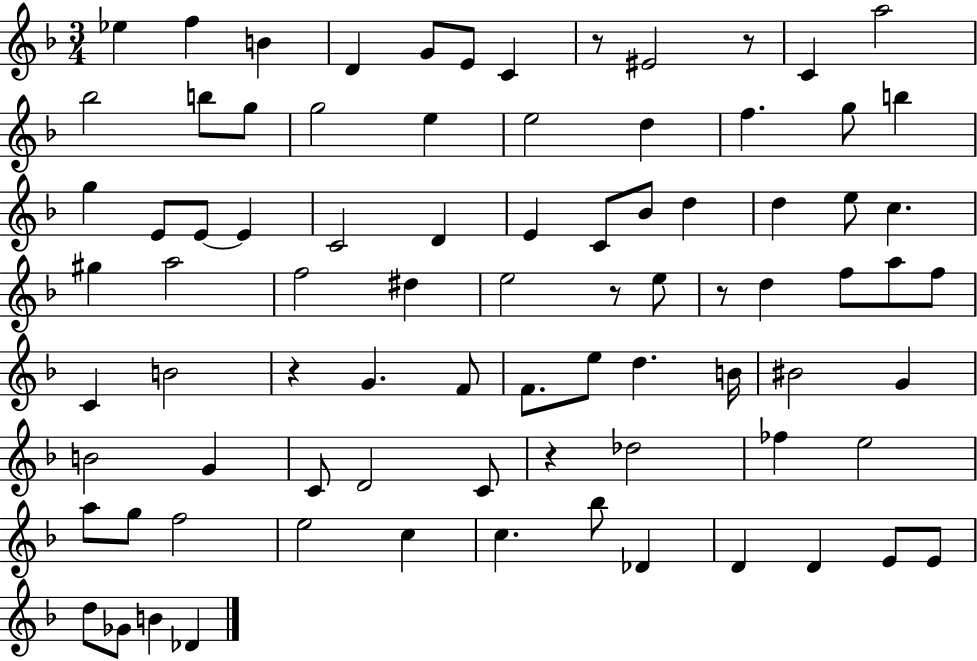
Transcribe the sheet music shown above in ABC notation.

X:1
T:
M:3/4
L:1/8
K:F
_e2 f2 =B2 | D2 G E C2 | z ^E4 z | C2 a4 |
b4 =b g | g4 e2 | e4 d2 | f3 g =b2 |
g2 E E- E2 | C4 D2 | E2 C B d2 | d2 e c3 |
^g2 a4 | f4 ^d2 | e4 z e | z d2 f a f |
C2 =B4 | z2 G3 F | F3/2 e d3 =B/2 | ^B4 G2 |
=B4 G2 | C D4 C | z2 _d4 | _f2 e4 |
a g f4 | e4 c2 | c3 b _D2 | D2 D2 E E |
d _G =B2 _D2 |]